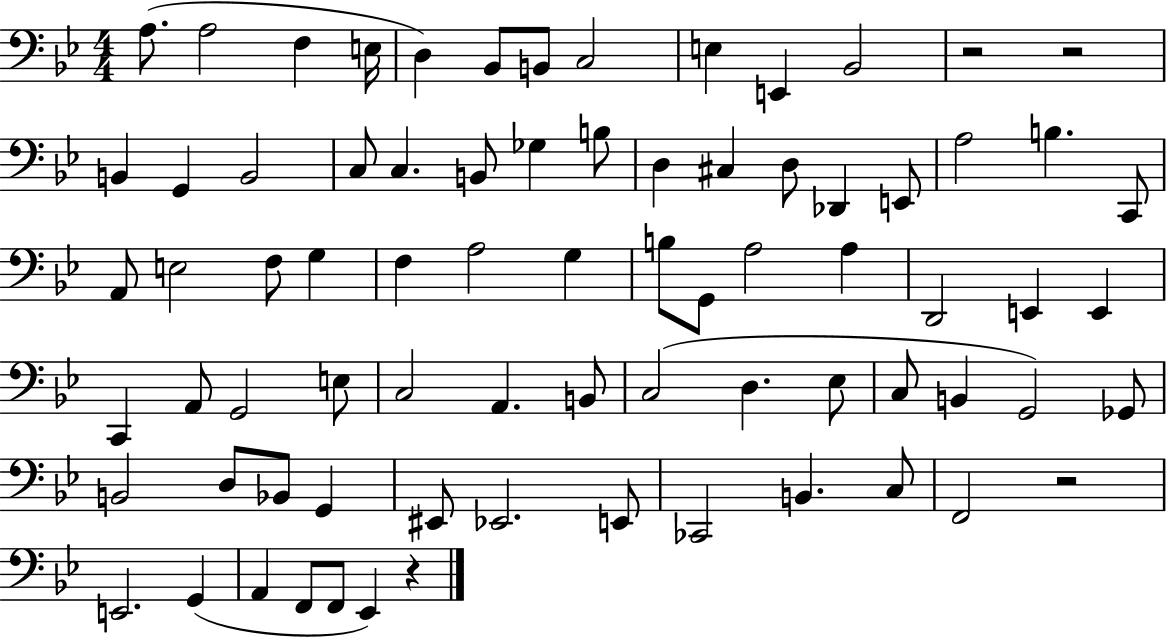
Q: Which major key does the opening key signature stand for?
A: Bb major